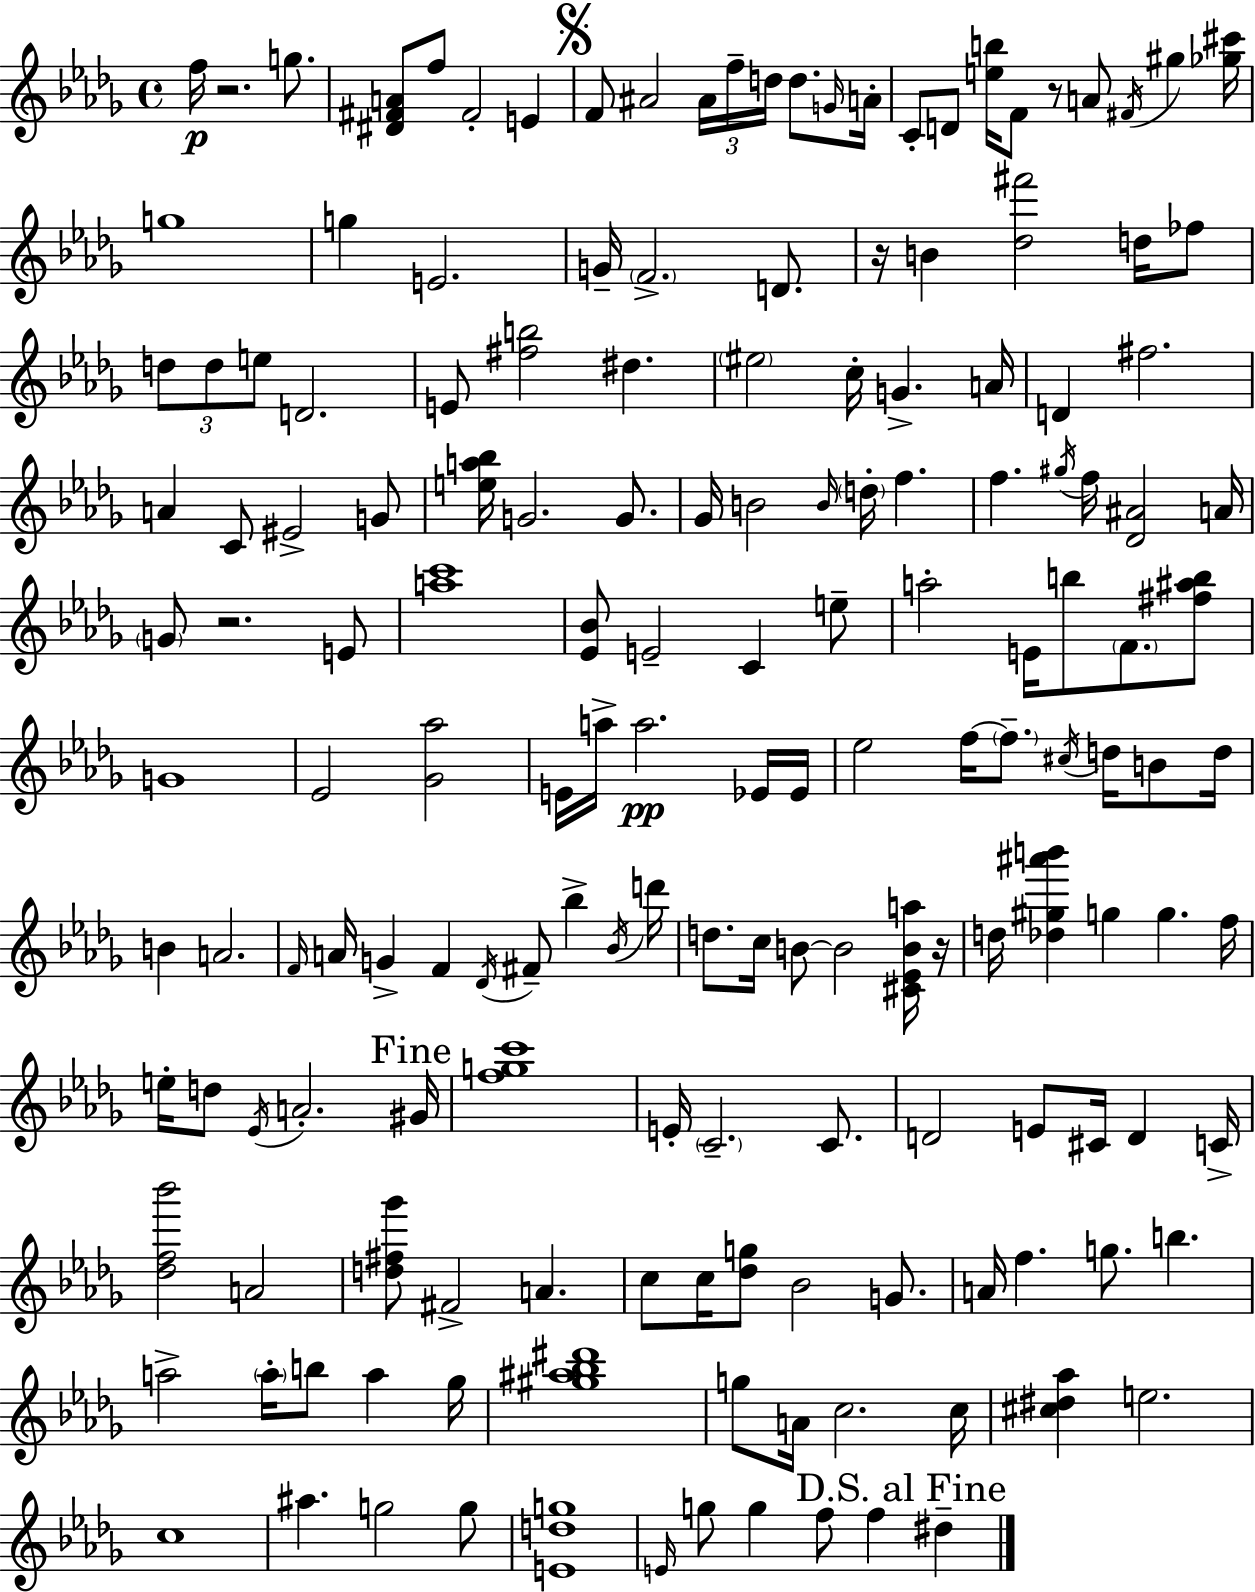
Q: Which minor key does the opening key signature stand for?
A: Bb minor